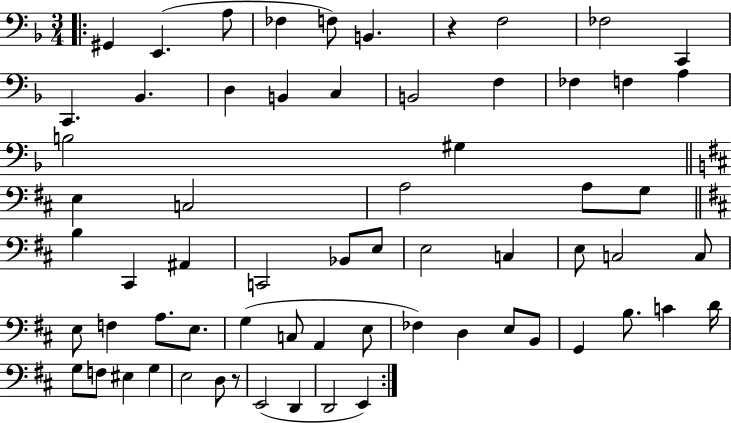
G#2/q E2/q. A3/e Fb3/q F3/e B2/q. R/q F3/h Fb3/h C2/q C2/q. Bb2/q. D3/q B2/q C3/q B2/h F3/q Fb3/q F3/q A3/q B3/h G#3/q E3/q C3/h A3/h A3/e G3/e B3/q C#2/q A#2/q C2/h Bb2/e E3/e E3/h C3/q E3/e C3/h C3/e E3/e F3/q A3/e. E3/e. G3/q C3/e A2/q E3/e Fb3/q D3/q E3/e B2/e G2/q B3/e. C4/q D4/s G3/e F3/e E#3/q G3/q E3/h D3/e R/e E2/h D2/q D2/h E2/q